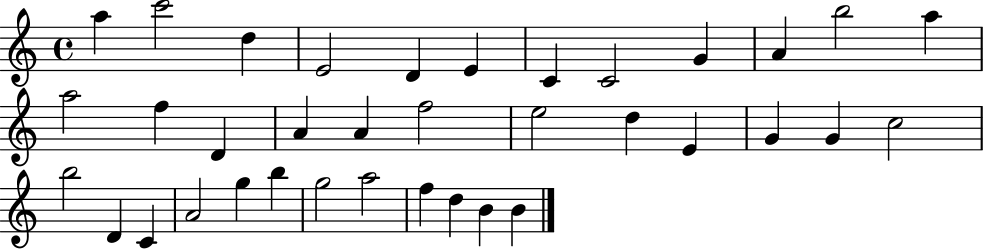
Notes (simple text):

A5/q C6/h D5/q E4/h D4/q E4/q C4/q C4/h G4/q A4/q B5/h A5/q A5/h F5/q D4/q A4/q A4/q F5/h E5/h D5/q E4/q G4/q G4/q C5/h B5/h D4/q C4/q A4/h G5/q B5/q G5/h A5/h F5/q D5/q B4/q B4/q